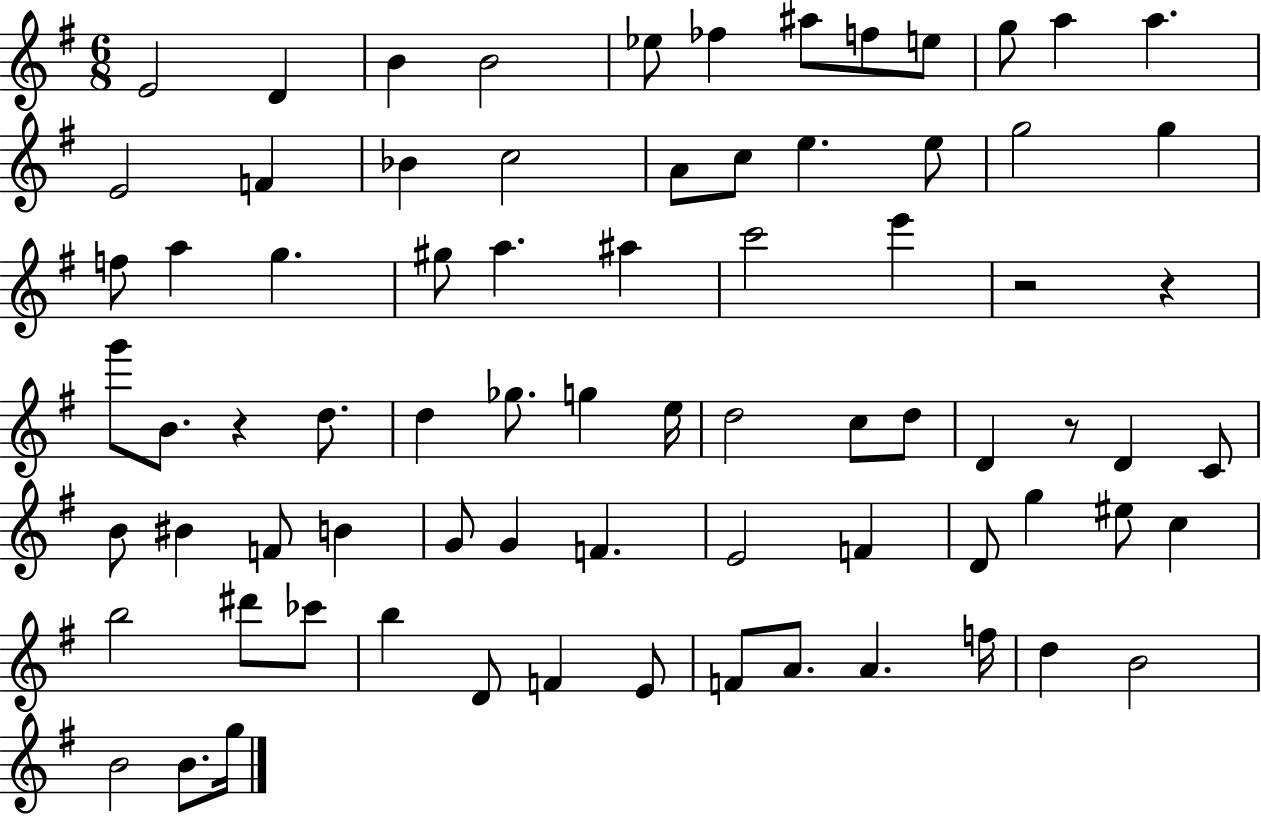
E4/h D4/q B4/q B4/h Eb5/e Fb5/q A#5/e F5/e E5/e G5/e A5/q A5/q. E4/h F4/q Bb4/q C5/h A4/e C5/e E5/q. E5/e G5/h G5/q F5/e A5/q G5/q. G#5/e A5/q. A#5/q C6/h E6/q R/h R/q G6/e B4/e. R/q D5/e. D5/q Gb5/e. G5/q E5/s D5/h C5/e D5/e D4/q R/e D4/q C4/e B4/e B#4/q F4/e B4/q G4/e G4/q F4/q. E4/h F4/q D4/e G5/q E#5/e C5/q B5/h D#6/e Cb6/e B5/q D4/e F4/q E4/e F4/e A4/e. A4/q. F5/s D5/q B4/h B4/h B4/e. G5/s